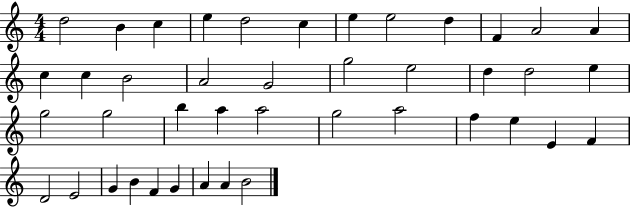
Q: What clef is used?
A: treble